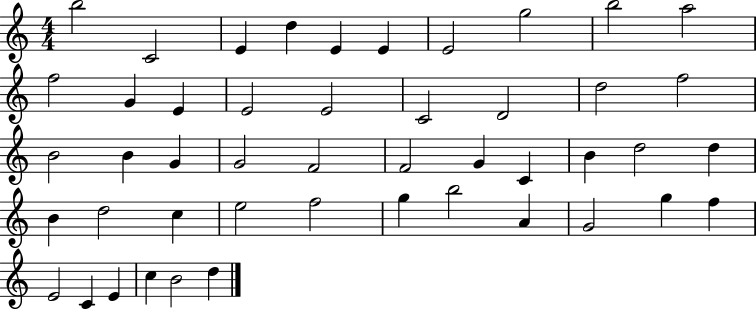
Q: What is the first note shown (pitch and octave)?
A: B5